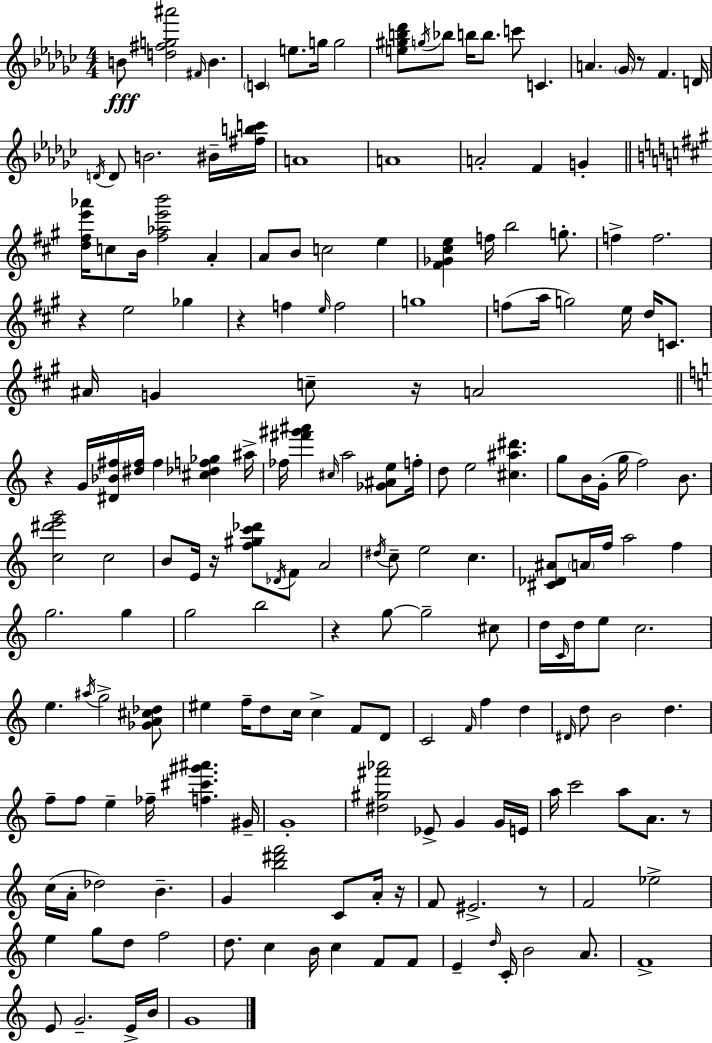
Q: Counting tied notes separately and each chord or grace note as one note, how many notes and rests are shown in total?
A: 188